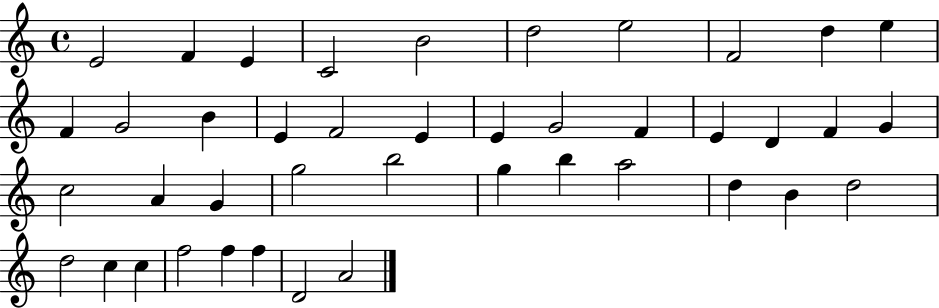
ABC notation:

X:1
T:
M:C
L:1/8
K:C
E4 F2 E2 | C4 B4 | d4 e4 | F4 d2 e2 |
F2 G4 B2 | E2 F4 E2 | E2 G4 F2 | E2 D2 F2 G2 |
c4 A2 G2 | g4 b4 | g2 b2 a4 | d2 B2 d4 |
d4 c2 c2 | f4 f2 f2 | D4 A4 |]